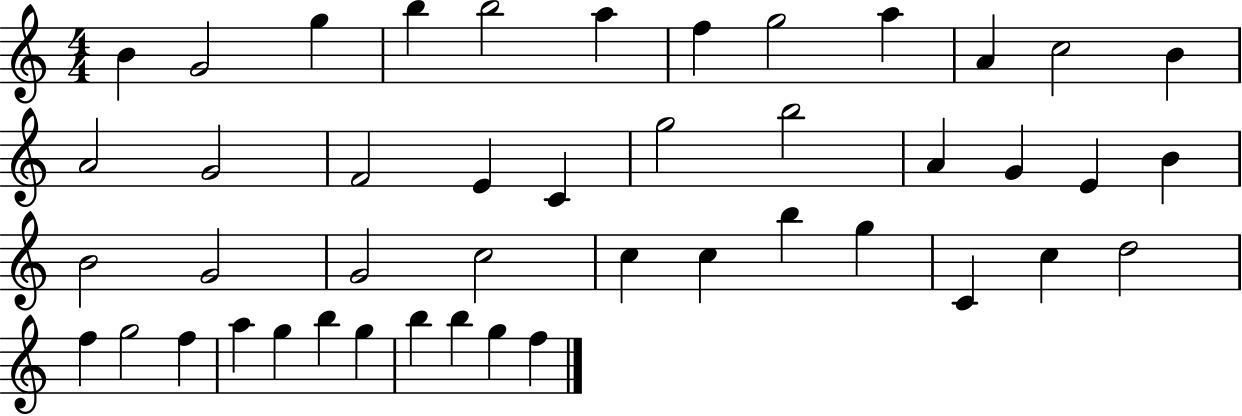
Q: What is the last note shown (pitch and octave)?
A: F5